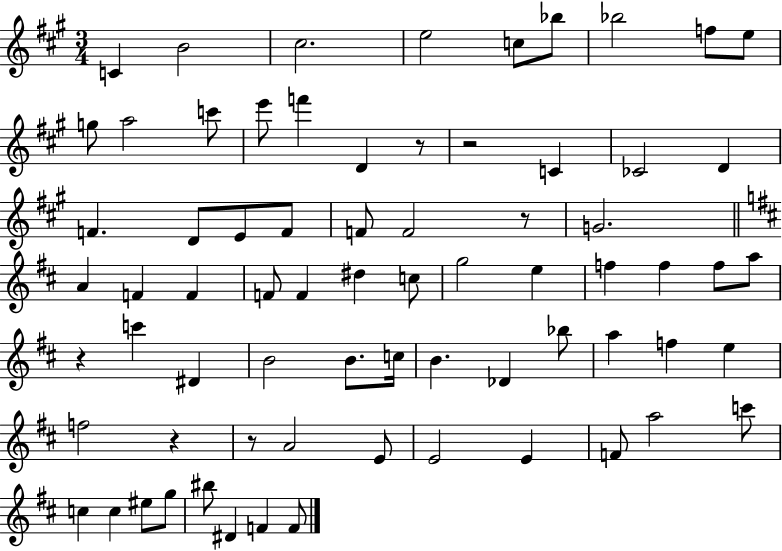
C4/q B4/h C#5/h. E5/h C5/e Bb5/e Bb5/h F5/e E5/e G5/e A5/h C6/e E6/e F6/q D4/q R/e R/h C4/q Cb4/h D4/q F4/q. D4/e E4/e F4/e F4/e F4/h R/e G4/h. A4/q F4/q F4/q F4/e F4/q D#5/q C5/e G5/h E5/q F5/q F5/q F5/e A5/e R/q C6/q D#4/q B4/h B4/e. C5/s B4/q. Db4/q Bb5/e A5/q F5/q E5/q F5/h R/q R/e A4/h E4/e E4/h E4/q F4/e A5/h C6/e C5/q C5/q E#5/e G5/e B#5/e D#4/q F4/q F4/e